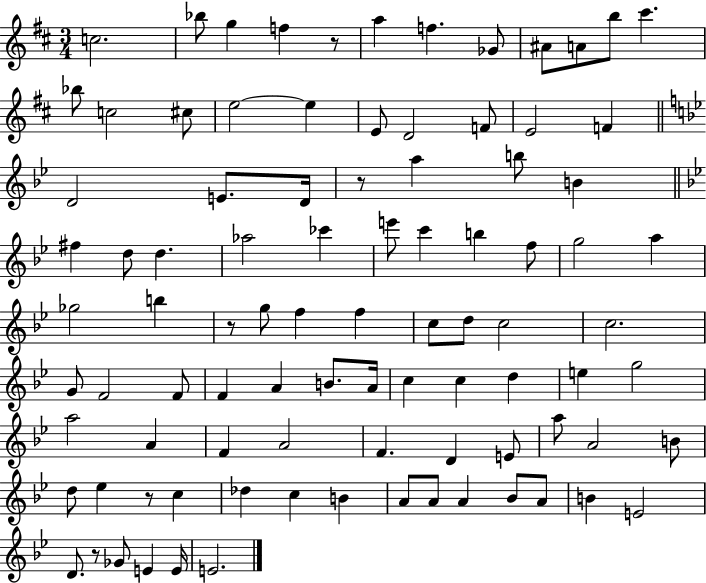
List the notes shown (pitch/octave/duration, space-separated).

C5/h. Bb5/e G5/q F5/q R/e A5/q F5/q. Gb4/e A#4/e A4/e B5/e C#6/q. Bb5/e C5/h C#5/e E5/h E5/q E4/e D4/h F4/e E4/h F4/q D4/h E4/e. D4/s R/e A5/q B5/e B4/q F#5/q D5/e D5/q. Ab5/h Cb6/q E6/e C6/q B5/q F5/e G5/h A5/q Gb5/h B5/q R/e G5/e F5/q F5/q C5/e D5/e C5/h C5/h. G4/e F4/h F4/e F4/q A4/q B4/e. A4/s C5/q C5/q D5/q E5/q G5/h A5/h A4/q F4/q A4/h F4/q. D4/q E4/e A5/e A4/h B4/e D5/e Eb5/q R/e C5/q Db5/q C5/q B4/q A4/e A4/e A4/q Bb4/e A4/e B4/q E4/h D4/e. R/e Gb4/e E4/q E4/s E4/h.